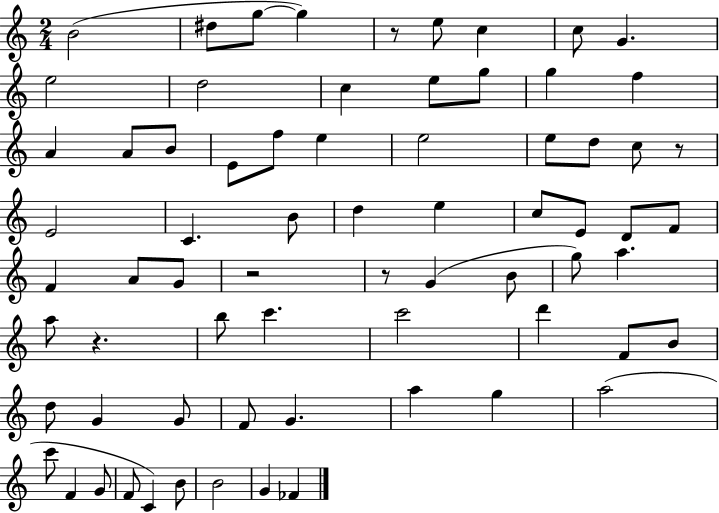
X:1
T:
M:2/4
L:1/8
K:C
(B4 | ^d g- g2) | z e c2 | c G3 |
e4 | d4 | c2 e g | g2 f2 |
A2 A B | E f e2 | e4 | e d c z |
E4 | C3 B | d2 e2 | c E D F |
F2 A G | z4 | z (G2 B | g) a3 |
a z3 | b c'3 | c'4 | d'2 F B |
d G2 G | F G3 | a2 g2 | (a4 |
c' F2 G | F C2) B | B4 | G2 _F2 |]